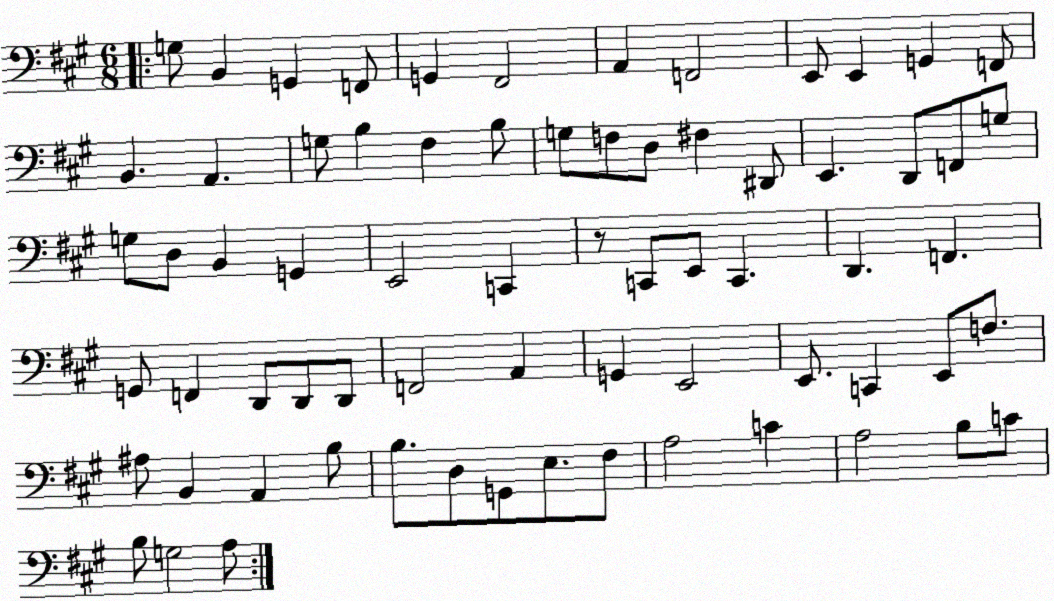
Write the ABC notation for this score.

X:1
T:
M:6/8
L:1/8
K:A clef=bass
|: =G, B,,2 =G,,2 =F,, | =G,,2 F,,4 | A,,2 =F,,4 | E,, E,,2 =G,,2 =F,, |
B,,3 A,,3 | =G, B,2 F,2 B, | =G, =F, D, ^F,2 ^D,, | E,,3 D,, =F,, =G, |
=G, D, B,,2 =G,,2 | E,,4 =C,,2 | z =C,, E,, =C,,3 | D,,3 =F,,3 |
=G,, =F,,2 D,, D,, D,, | =F,,4 A,,2 | =G,,2 E,,4 | E,,3/2 =C,,2 E,, =F,3/2 |
^A, B,,2 =A,,2 B, | B,3/2 D, =G,, E,3/2 F, | A,4 =C2 | A,4 B, =C |
B, =G,4 A, :|